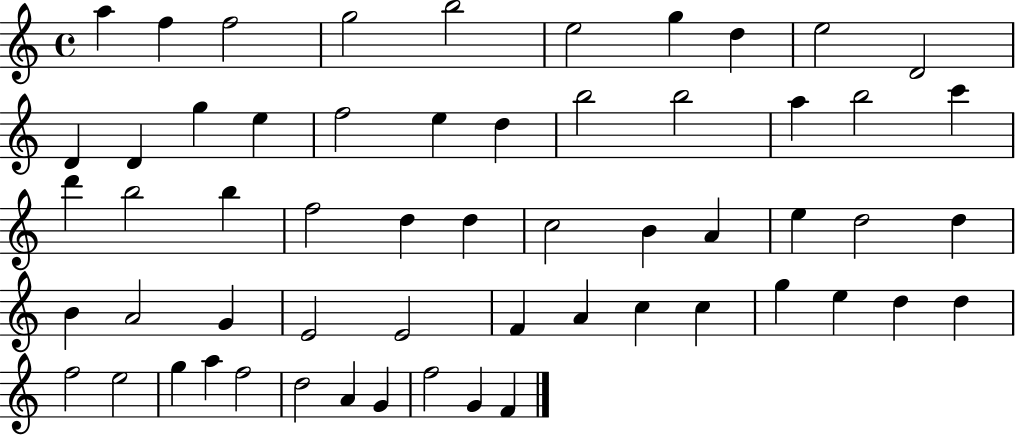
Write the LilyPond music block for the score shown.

{
  \clef treble
  \time 4/4
  \defaultTimeSignature
  \key c \major
  a''4 f''4 f''2 | g''2 b''2 | e''2 g''4 d''4 | e''2 d'2 | \break d'4 d'4 g''4 e''4 | f''2 e''4 d''4 | b''2 b''2 | a''4 b''2 c'''4 | \break d'''4 b''2 b''4 | f''2 d''4 d''4 | c''2 b'4 a'4 | e''4 d''2 d''4 | \break b'4 a'2 g'4 | e'2 e'2 | f'4 a'4 c''4 c''4 | g''4 e''4 d''4 d''4 | \break f''2 e''2 | g''4 a''4 f''2 | d''2 a'4 g'4 | f''2 g'4 f'4 | \break \bar "|."
}